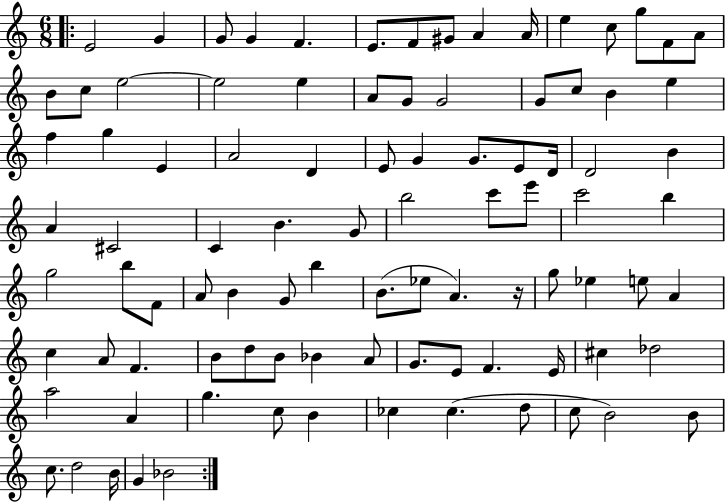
E4/h G4/q G4/e G4/q F4/q. E4/e. F4/e G#4/e A4/q A4/s E5/q C5/e G5/e F4/e A4/e B4/e C5/e E5/h E5/h E5/q A4/e G4/e G4/h G4/e C5/e B4/q E5/q F5/q G5/q E4/q A4/h D4/q E4/e G4/q G4/e. E4/e D4/s D4/h B4/q A4/q C#4/h C4/q B4/q. G4/e B5/h C6/e E6/e C6/h B5/q G5/h B5/e F4/e A4/e B4/q G4/e B5/q B4/e. Eb5/e A4/q. R/s G5/e Eb5/q E5/e A4/q C5/q A4/e F4/q. B4/e D5/e B4/e Bb4/q A4/e G4/e. E4/e F4/q. E4/s C#5/q Db5/h A5/h A4/q G5/q. C5/e B4/q Cb5/q Cb5/q. D5/e C5/e B4/h B4/e C5/e. D5/h B4/s G4/q Bb4/h